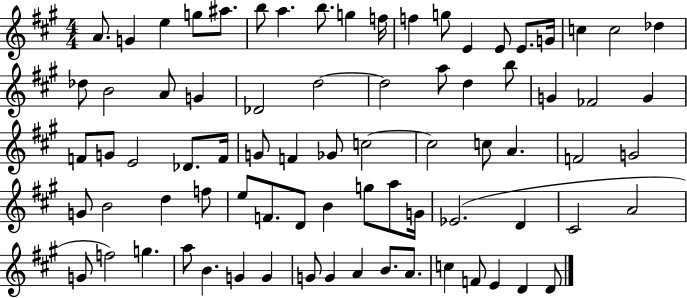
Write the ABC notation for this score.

X:1
T:
M:4/4
L:1/8
K:A
A3/2 =G2 e2 =g ^a3/2 | b a3 b3/2 =g2 =f/2 | =f2 =g E2 E E3/2 =G/2 | =c2 =c4 _d2 |
_d B4 A =G2 | _D4 =d4- | d4 a d2 b | =G2 _F4 =G2 |
=F =G E4 _D3/2 =F/2 | =G =F2 _G =c4- | =c4 =c A3 | =F4 =G4 |
=G B4 d2 =f | e =F3/2 D B2 =g a =G/2 | (_E6 D2 | C4 A4 |
=G =f4) =g3 | a B3 =G2 =G2 | =G =G2 A2 B3/2 A3/2 | =c2 =F E2 D2 D |]